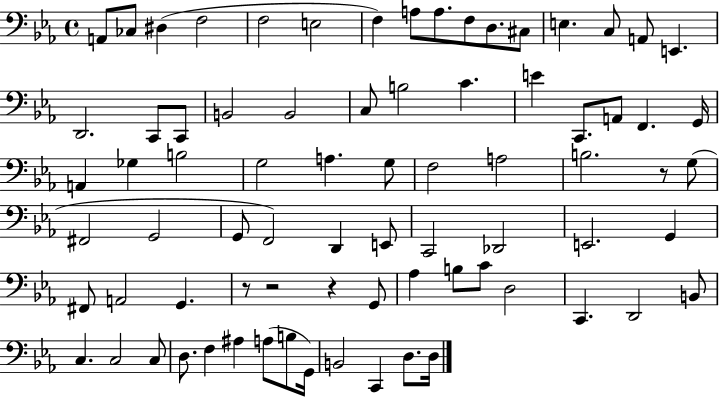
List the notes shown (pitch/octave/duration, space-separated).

A2/e Cb3/e D#3/q F3/h F3/h E3/h F3/q A3/e A3/e. F3/e D3/e. C#3/e E3/q. C3/e A2/e E2/q. D2/h. C2/e C2/e B2/h B2/h C3/e B3/h C4/q. E4/q C2/e. A2/e F2/q. G2/s A2/q Gb3/q B3/h G3/h A3/q. G3/e F3/h A3/h B3/h. R/e G3/e F#2/h G2/h G2/e F2/h D2/q E2/e C2/h Db2/h E2/h. G2/q F#2/e A2/h G2/q. R/e R/h R/q G2/e Ab3/q B3/e C4/e D3/h C2/q. D2/h B2/e C3/q. C3/h C3/e D3/e. F3/q A#3/q A3/e B3/e G2/s B2/h C2/q D3/e. D3/s